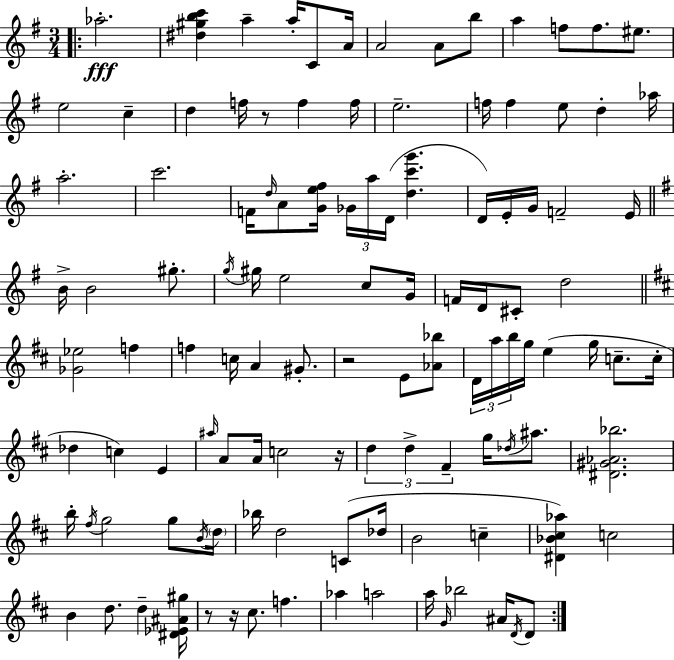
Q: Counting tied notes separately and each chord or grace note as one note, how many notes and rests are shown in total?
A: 115